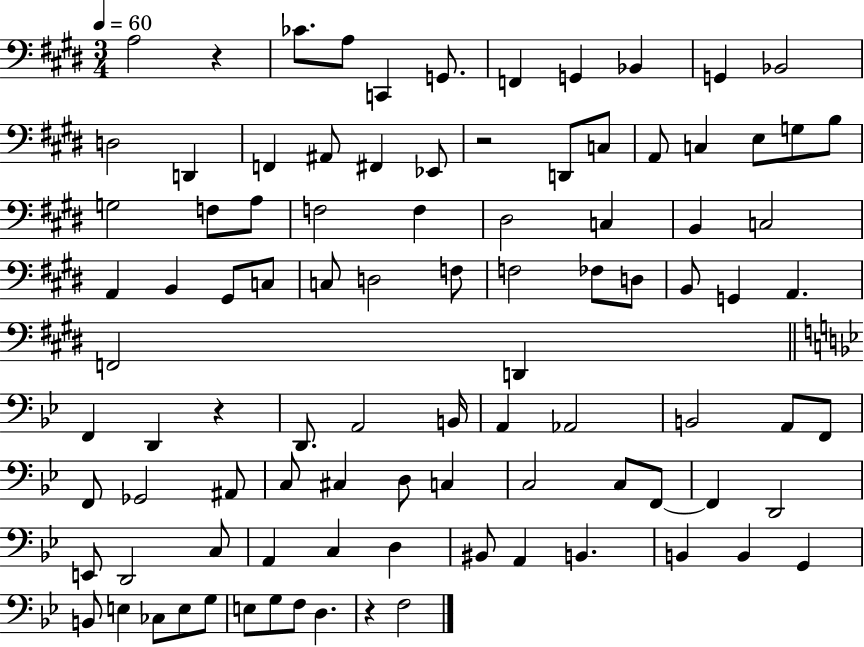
{
  \clef bass
  \numericTimeSignature
  \time 3/4
  \key e \major
  \tempo 4 = 60
  a2 r4 | ces'8. a8 c,4 g,8. | f,4 g,4 bes,4 | g,4 bes,2 | \break d2 d,4 | f,4 ais,8 fis,4 ees,8 | r2 d,8 c8 | a,8 c4 e8 g8 b8 | \break g2 f8 a8 | f2 f4 | dis2 c4 | b,4 c2 | \break a,4 b,4 gis,8 c8 | c8 d2 f8 | f2 fes8 d8 | b,8 g,4 a,4. | \break f,2 d,4 | \bar "||" \break \key g \minor f,4 d,4 r4 | d,8. a,2 b,16 | a,4 aes,2 | b,2 a,8 f,8 | \break f,8 ges,2 ais,8 | c8 cis4 d8 c4 | c2 c8 f,8~ | f,4 d,2 | \break e,8 d,2 c8 | a,4 c4 d4 | bis,8 a,4 b,4. | b,4 b,4 g,4 | \break b,8 e4 ces8 e8 g8 | e8 g8 f8 d4. | r4 f2 | \bar "|."
}